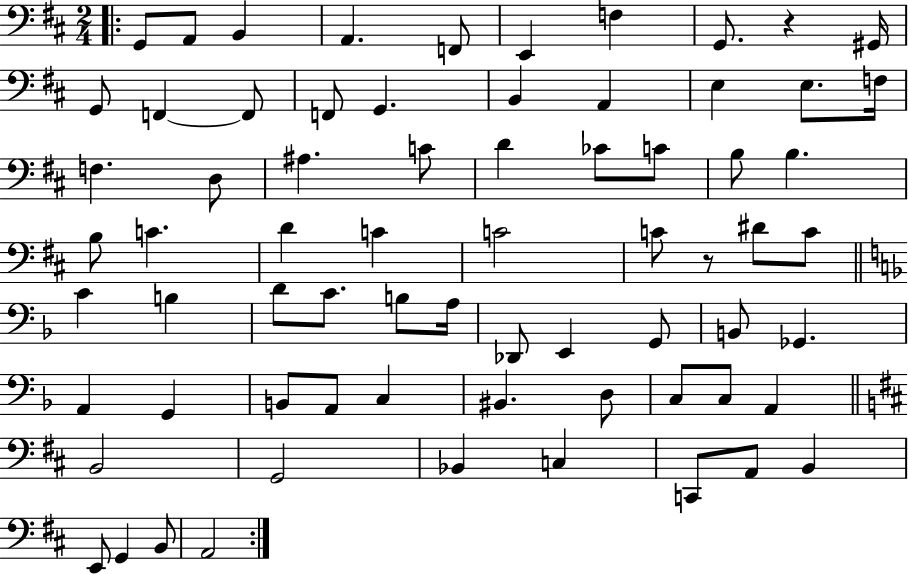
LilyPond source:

{
  \clef bass
  \numericTimeSignature
  \time 2/4
  \key d \major
  \repeat volta 2 { \bar ".|:" g,8 a,8 b,4 | a,4. f,8 | e,4 f4 | g,8. r4 gis,16 | \break g,8 f,4~ f,8 | f,8 g,4. | b,4 a,4 | e4 e8. f16 | \break f4. d8 | ais4. c'8 | d'4 ces'8 c'8 | b8 b4. | \break b8 c'4. | d'4 c'4 | c'2 | c'8 r8 dis'8 c'8 | \break \bar "||" \break \key f \major c'4 b4 | d'8 c'8. b8 a16 | des,8 e,4 g,8 | b,8 ges,4. | \break a,4 g,4 | b,8 a,8 c4 | bis,4. d8 | c8 c8 a,4 | \break \bar "||" \break \key d \major b,2 | g,2 | bes,4 c4 | c,8 a,8 b,4 | \break e,8 g,4 b,8 | a,2 | }
}